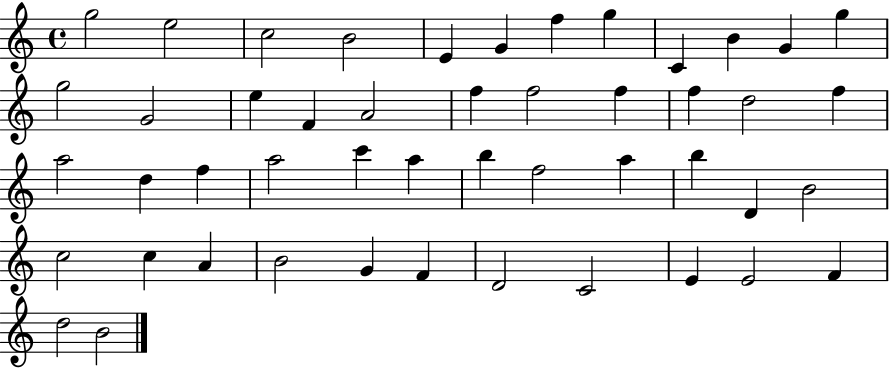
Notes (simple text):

G5/h E5/h C5/h B4/h E4/q G4/q F5/q G5/q C4/q B4/q G4/q G5/q G5/h G4/h E5/q F4/q A4/h F5/q F5/h F5/q F5/q D5/h F5/q A5/h D5/q F5/q A5/h C6/q A5/q B5/q F5/h A5/q B5/q D4/q B4/h C5/h C5/q A4/q B4/h G4/q F4/q D4/h C4/h E4/q E4/h F4/q D5/h B4/h